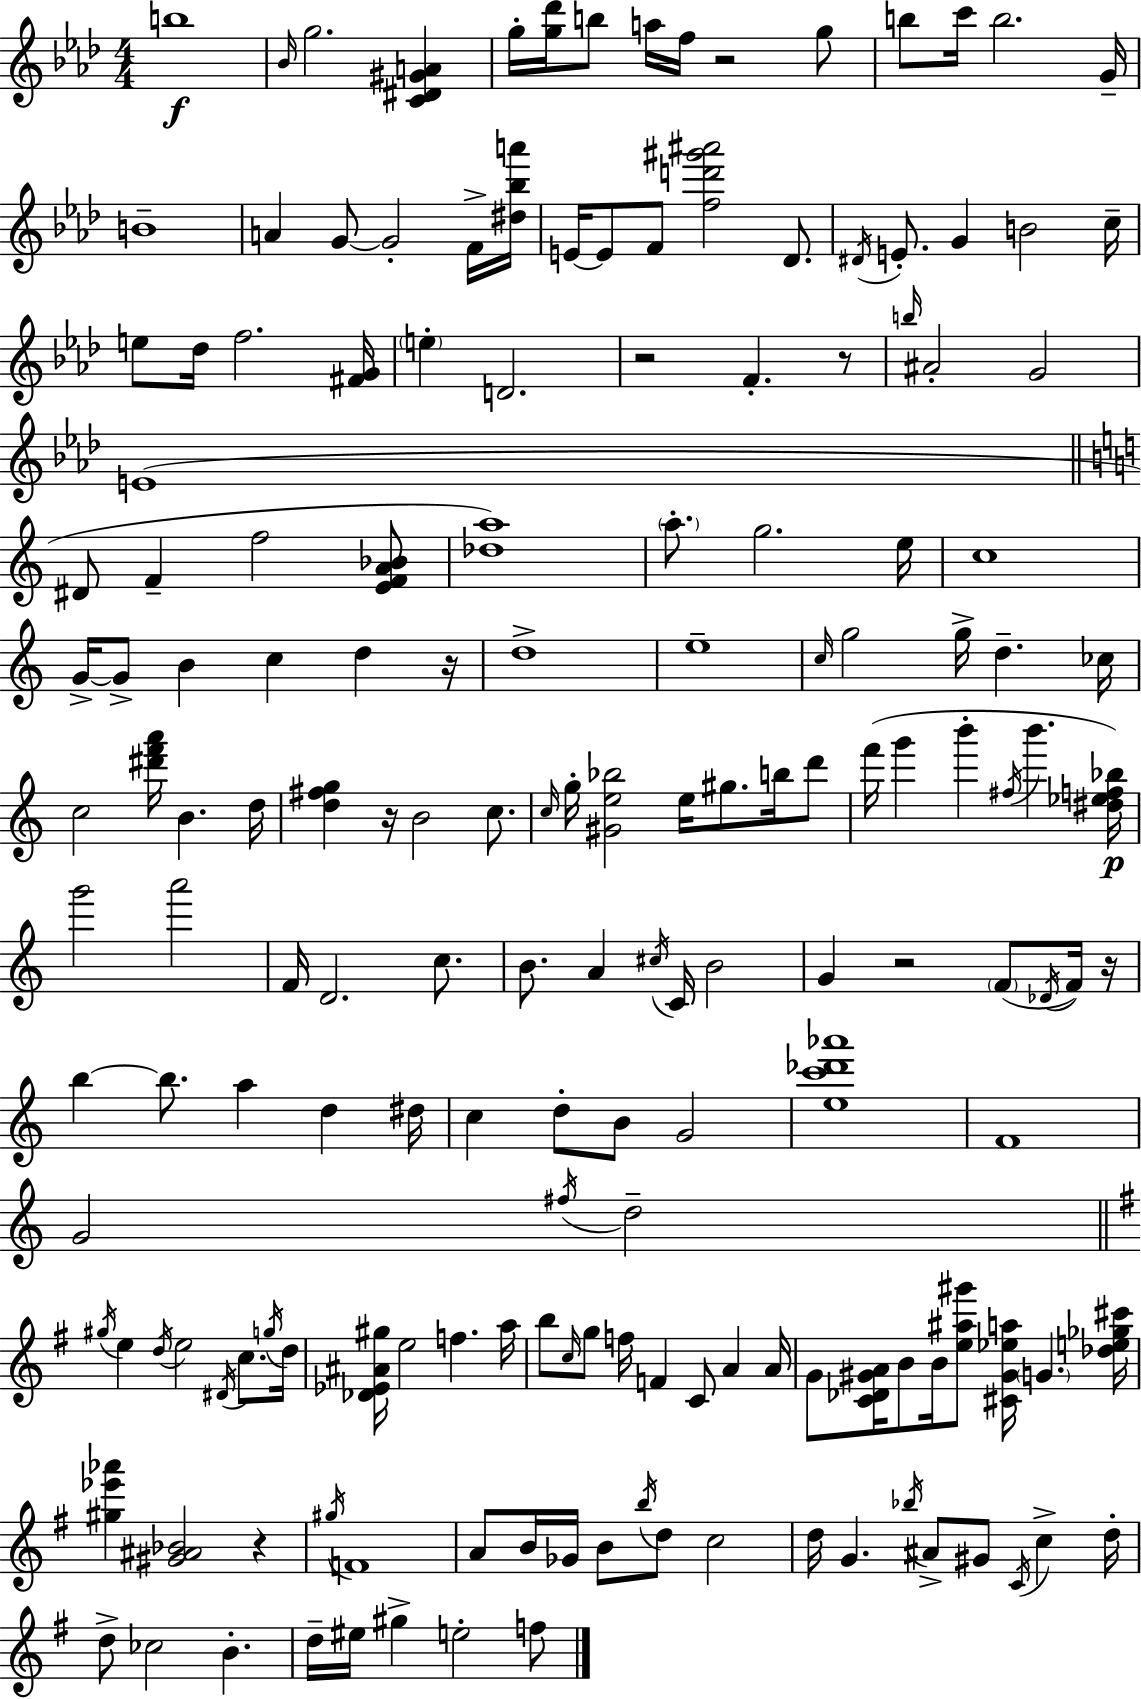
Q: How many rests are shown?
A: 8